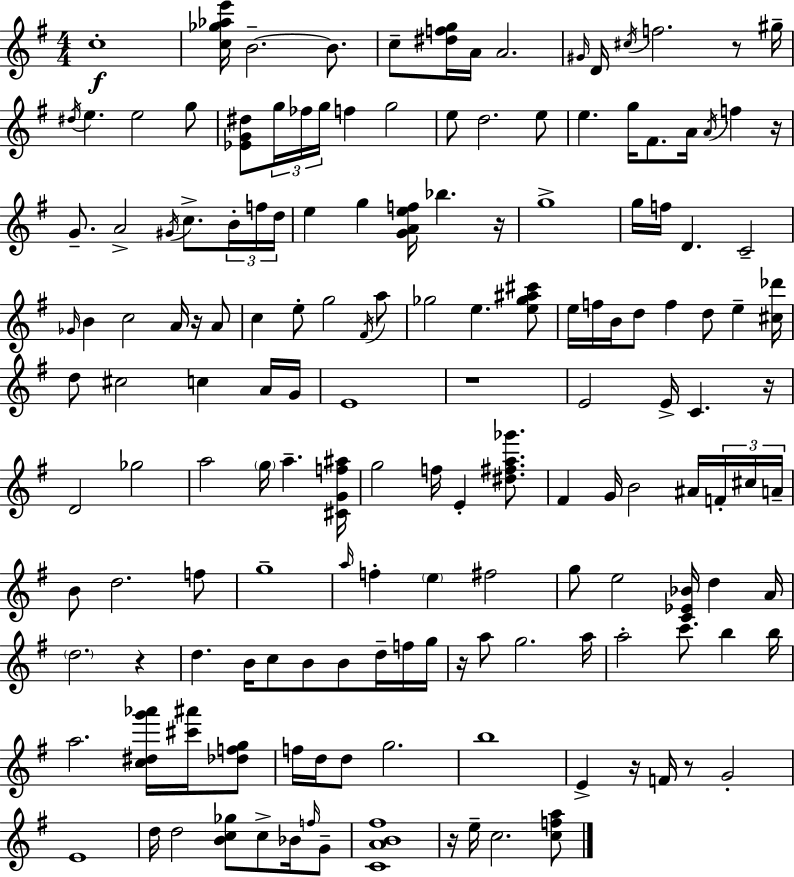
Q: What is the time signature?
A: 4/4